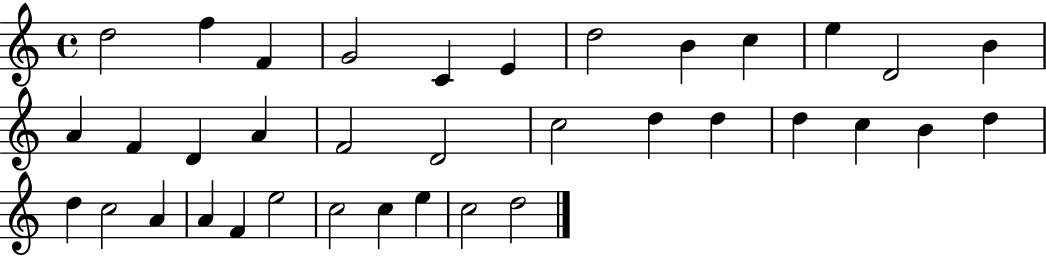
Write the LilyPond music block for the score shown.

{
  \clef treble
  \time 4/4
  \defaultTimeSignature
  \key c \major
  d''2 f''4 f'4 | g'2 c'4 e'4 | d''2 b'4 c''4 | e''4 d'2 b'4 | \break a'4 f'4 d'4 a'4 | f'2 d'2 | c''2 d''4 d''4 | d''4 c''4 b'4 d''4 | \break d''4 c''2 a'4 | a'4 f'4 e''2 | c''2 c''4 e''4 | c''2 d''2 | \break \bar "|."
}